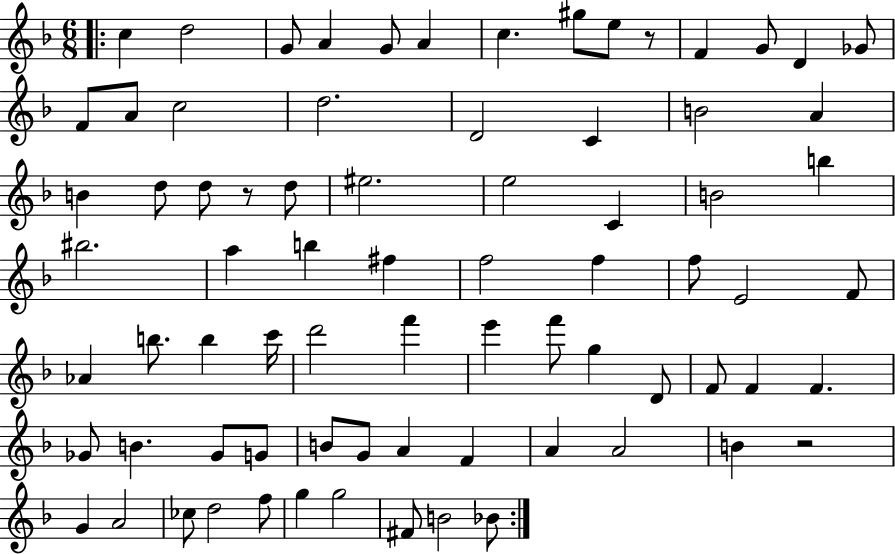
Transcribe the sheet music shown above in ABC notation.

X:1
T:
M:6/8
L:1/8
K:F
|: c2 d4 | G A2 G A2 | c3 ^g e z | F2 G D2 _G |
F A c4 | d6 | D4 C2 | =B4 A2 |
=B2 d d z d | ^e6 | e4 C2 | =B4 =b2 |
^b6 | a2 =b2 ^f2 | f4 f2 | f E4 F |
_A2 =b3/2 =b2 c'/2 | d'4 f'2 | e'2 f' g2 D | F F2 F3 |
_G =B3 _G =G | =B G A2 F2 | A2 A4 | =B2 z4 |
G2 A4 | _c d4 f | g2 g4 | ^F =B4 _B :|